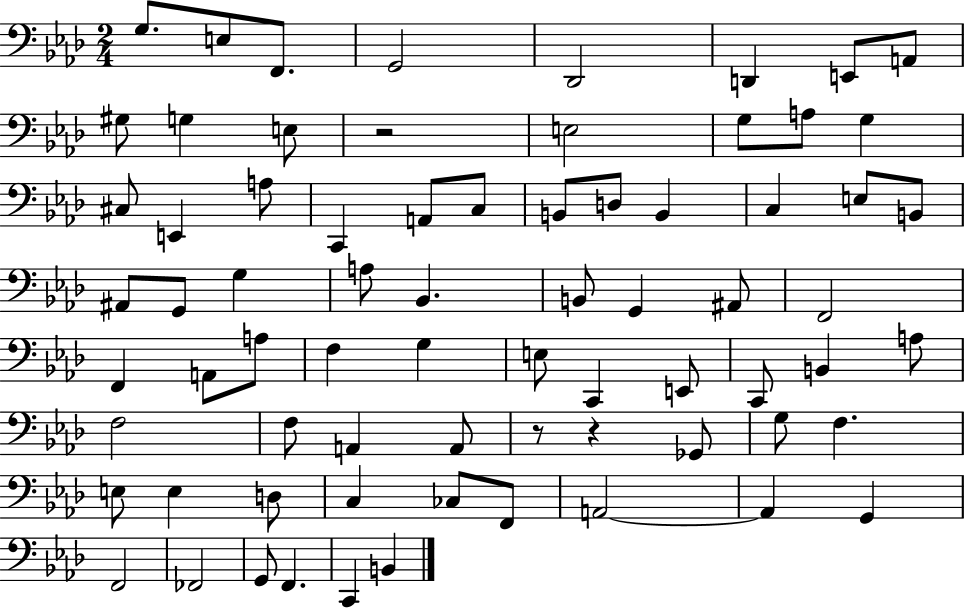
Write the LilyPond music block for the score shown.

{
  \clef bass
  \numericTimeSignature
  \time 2/4
  \key aes \major
  g8. e8 f,8. | g,2 | des,2 | d,4 e,8 a,8 | \break gis8 g4 e8 | r2 | e2 | g8 a8 g4 | \break cis8 e,4 a8 | c,4 a,8 c8 | b,8 d8 b,4 | c4 e8 b,8 | \break ais,8 g,8 g4 | a8 bes,4. | b,8 g,4 ais,8 | f,2 | \break f,4 a,8 a8 | f4 g4 | e8 c,4 e,8 | c,8 b,4 a8 | \break f2 | f8 a,4 a,8 | r8 r4 ges,8 | g8 f4. | \break e8 e4 d8 | c4 ces8 f,8 | a,2~ | a,4 g,4 | \break f,2 | fes,2 | g,8 f,4. | c,4 b,4 | \break \bar "|."
}